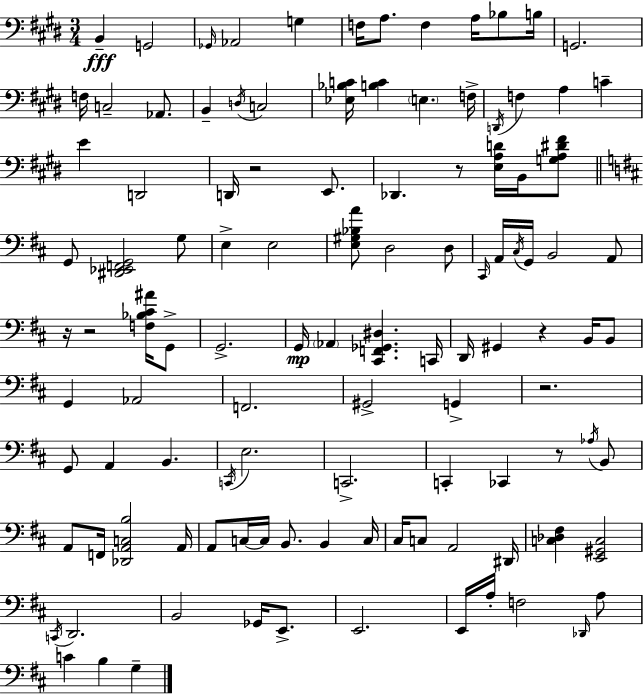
B2/q G2/h {Gb2/s} Ab2/h G3/q F3/s A3/e. F3/q A3/s Bb3/e B3/s G2/h. F3/s C3/h Ab2/e. B2/q {D3/s} C3/h [Eb3,Bb3,C4]/s [B3,C4]/q E3/q. F3/s {D2/s} F3/q A3/q C4/q E4/q D2/h D2/s R/h E2/e. Db2/q. R/e [E3,A3,D4]/s B2/s [G3,A3,D#4,F#4]/e G2/e [D#2,Eb2,F2,G2]/h G3/e E3/q E3/h [E3,G#3,Bb3,A4]/e D3/h D3/e {C#2/s} A2/s {C#3/s} G2/s B2/h A2/e R/s R/h [F3,Bb3,C#4,A#4]/s G2/e G2/h. G2/s Ab2/q [C#2,F2,Gb2,D#3]/q. C2/s D2/s G#2/q R/q B2/s B2/e G2/q Ab2/h F2/h. G#2/h G2/q R/h. G2/e A2/q B2/q. {C2/s} E3/h. C2/h. C2/q Cb2/q R/e {Ab3/s} B2/e A2/e F2/s [Db2,A2,C3,B3]/h A2/s A2/e C3/s C3/s B2/e. B2/q C3/s C#3/s C3/e A2/h D#2/s [C3,Db3,F#3]/q [E2,G#2,C3]/h {C2/s} D2/h. B2/h Gb2/s E2/e. E2/h. E2/s A3/s F3/h {Db2/s} A3/e C4/q B3/q G3/q